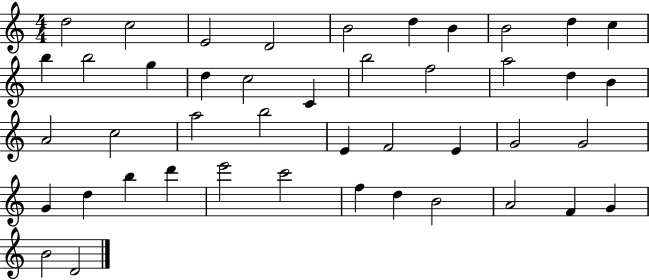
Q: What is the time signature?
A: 4/4